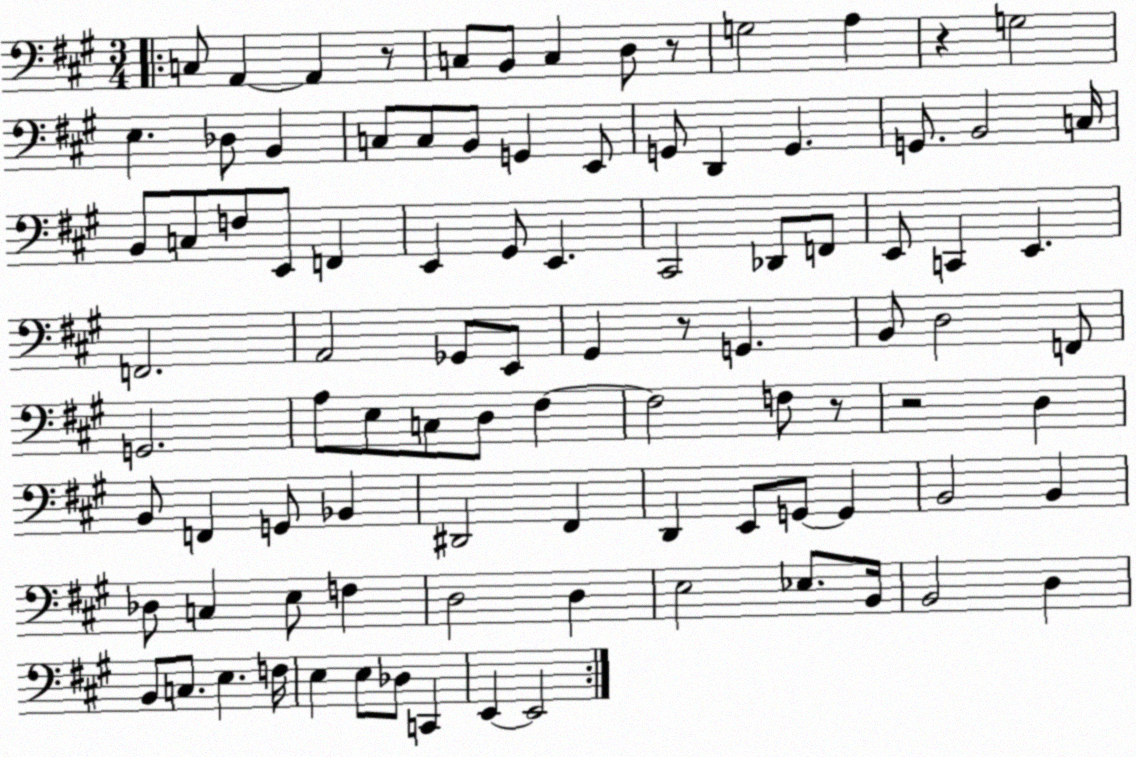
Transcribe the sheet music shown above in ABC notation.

X:1
T:
M:3/4
L:1/8
K:A clef=bass
|: =C, A,,2- A,,2 z | =C, B,, =C,2 D, z | =G,4 A,2 | z2 =G,4 |
E,3 _D, B,,2 | =C, =C, B,, =G,,2 E,, | =G,, D,,2 =G,,3 | =G,,3/2 B,,4 =C,/2 |
B,, =C, =F, E,, =F,,2 | E,,2 G,, E,,3 | C,,4 _D,, =F,, | E,, =C,,2 E,,3 |
=F,,6 | A,,4 _G,, E,, | G,,2 z =G,,3 | B,, D,4 =F,, |
=G,,6 | A, E, =C, D, F,2- | F,4 =F, z | z4 D,2 |
B,, =F,,2 =G,, _B,,2 | ^D,,4 F,,2 | D,,2 E,, =G,,- =G,,2 | B,,4 B,,2 |
_D, =C,2 E, =F,2 | D,4 D,2 | E,4 _E,3/2 B,,/2 | B,,4 D,2 |
B,, =C,3/2 E,3 =F,/2 | E,2 E, _D, =C,,2 | E,,2- E,,4 :|